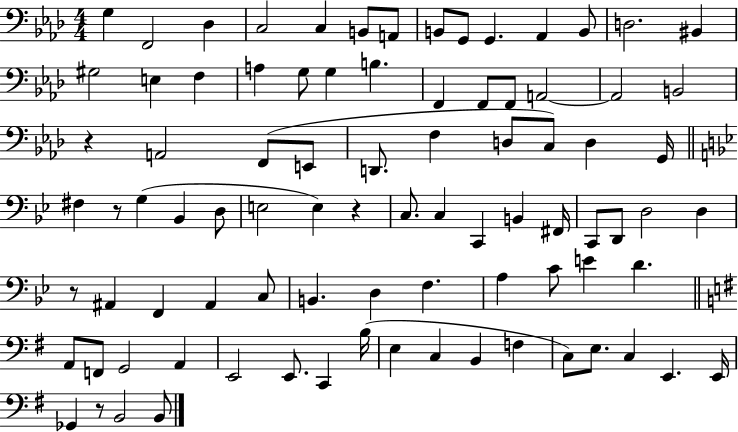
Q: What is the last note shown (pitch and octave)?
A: B2